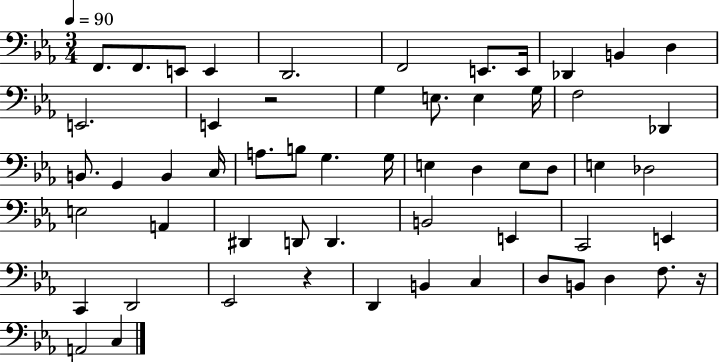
F2/e. F2/e. E2/e E2/q D2/h. F2/h E2/e. E2/s Db2/q B2/q D3/q E2/h. E2/q R/h G3/q E3/e. E3/q G3/s F3/h Db2/q B2/e. G2/q B2/q C3/s A3/e. B3/e G3/q. G3/s E3/q D3/q E3/e D3/e E3/q Db3/h E3/h A2/q D#2/q D2/e D2/q. B2/h E2/q C2/h E2/q C2/q D2/h Eb2/h R/q D2/q B2/q C3/q D3/e B2/e D3/q F3/e. R/s A2/h C3/q